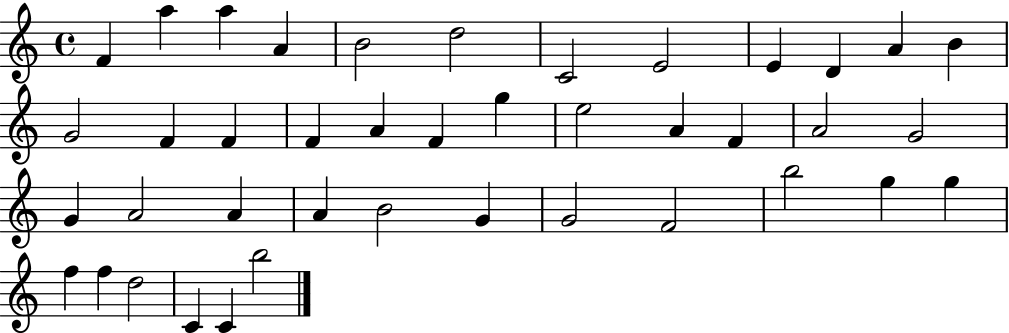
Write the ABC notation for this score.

X:1
T:
M:C
L:1/8
K:C
F2 a2 a2 A2 | B4 d4 | C4 E4 | E2 D2 A2 B2 |
G4 F2 F2 | F2 A2 F2 g2 | e4 A2 F2 | A4 G4 |
G2 A4 A2 | A2 B4 G2 | G4 F4 | b4 g2 g2 |
f2 f2 d4 | C2 C2 b4 |]